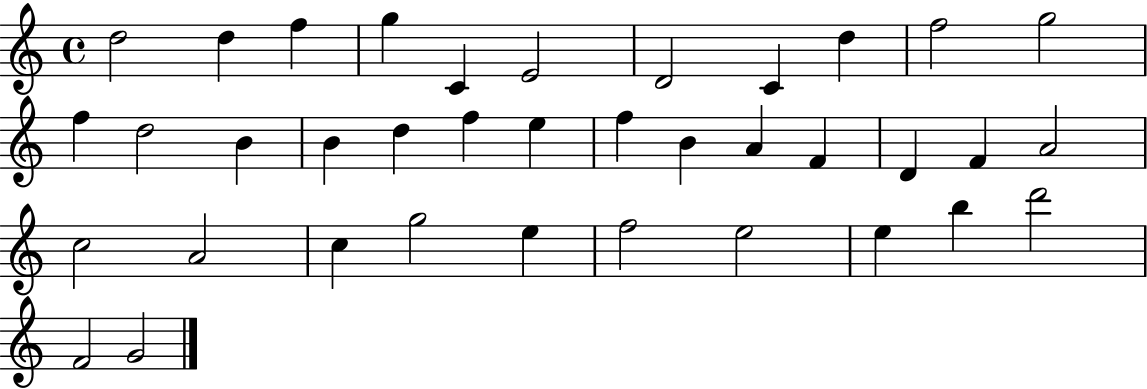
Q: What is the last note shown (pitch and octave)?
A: G4